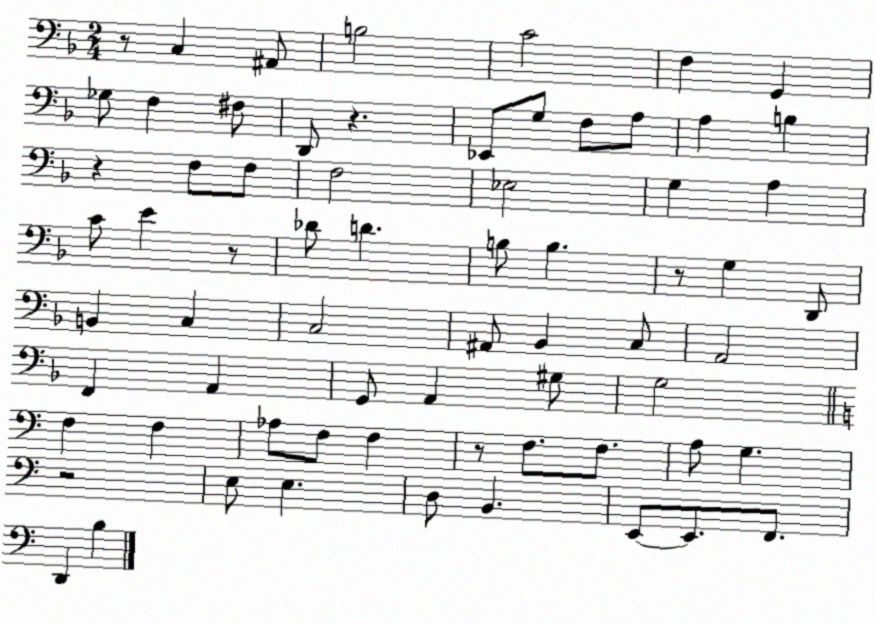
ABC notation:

X:1
T:
M:2/4
L:1/8
K:F clef=bass
z C,2 ^A,, | =B,4 | C4 | F,2 G,,2 |
_G, F,2 ^F, | D,, z3 | _E,, G, F, A, | A,2 =B,2 |
z2 F, F, | F,4 | _E,4 | G,2 A,2 |
C E2 z | _D =D3 | =B, =B,3 | z G,2 D,, |
=B,,2 C,2 | C,4 | ^A,, B,,2 C, | A,,4 |
F,,2 A,,2 | G,, A,,2 ^G, | G,4 ||
K:C clef=bass
F,2 F,2 | _A, F, F,2 | z F,3/2 F,3/2 | A, G,3 |
z4 | E, E,3 | D, B,,3 | E,,- E,,3/2 F,,3/2 |
D,,2 B,2 |]